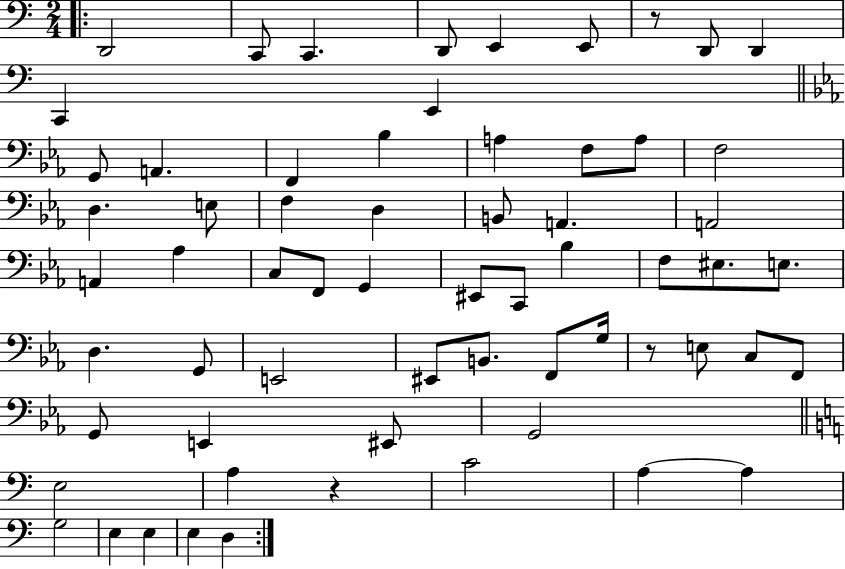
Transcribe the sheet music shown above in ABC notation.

X:1
T:
M:2/4
L:1/8
K:C clef=bass
|: D,,4 | C,, C,,3 | D,, E,,2 E,, | z D,, D,,2 |
C,,2 E,,2 ||
K:Eb clef=bass
G,, =A,,3 | F,,2 B,2 | =A,2 F, =A, | F,4 |
D,3 =E, | F,2 D,2 | =B,, =A,,3 | =A,,4 |
=A,,2 _A,2 | C, F,, G,,2 | ^E,, C,, B,2 | F, ^E,3/2 =E,3/2 |
D,3 G,, | =E,,4 | ^E,, =B,,3/2 F,, G,/2 | z =E, C, F,, |
G,, =E,,2 ^E,, | G,,4 ||
K:Am clef=bass
E,4 | A,2 z2 | C4 | A,2- A,2 |
G,4 | E,2 E,2 | E,2 D,2 :|